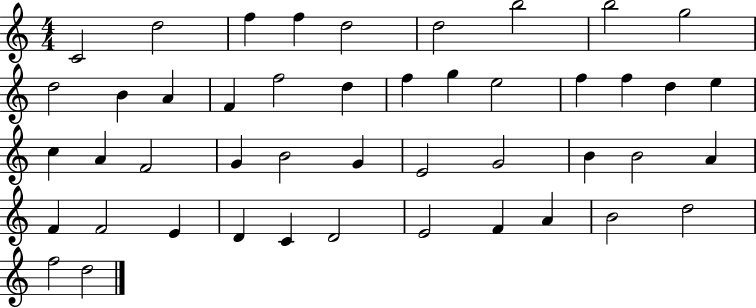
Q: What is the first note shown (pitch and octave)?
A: C4